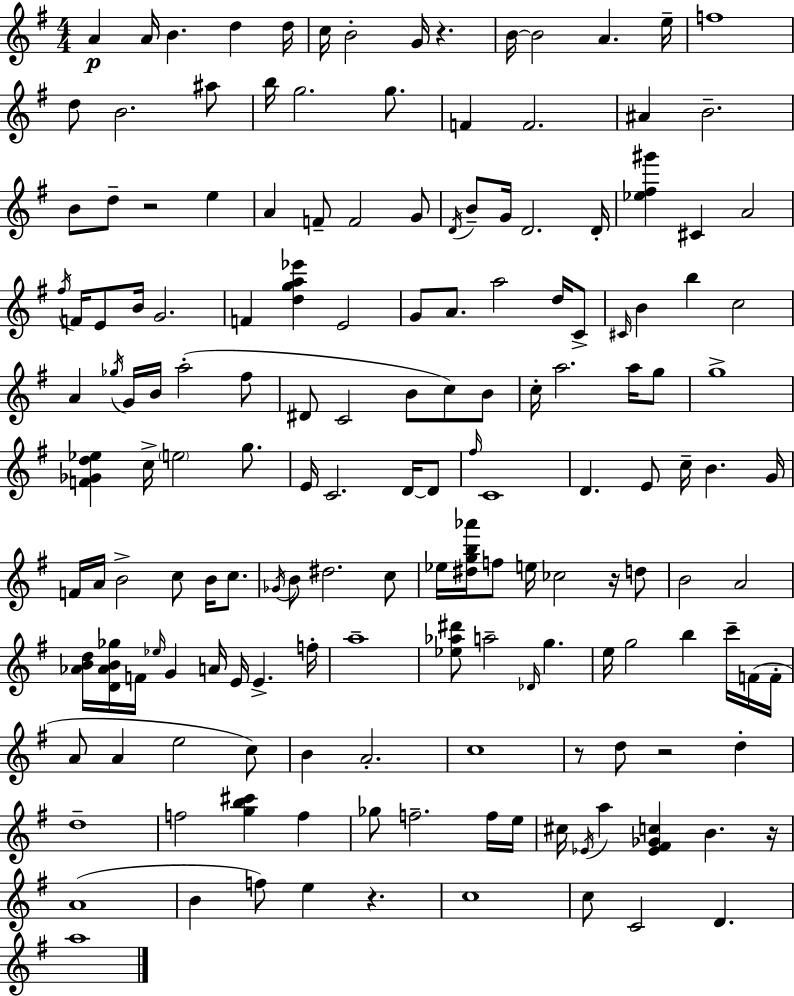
{
  \clef treble
  \numericTimeSignature
  \time 4/4
  \key g \major
  a'4\p a'16 b'4. d''4 d''16 | c''16 b'2-. g'16 r4. | b'16~ b'2 a'4. e''16-- | f''1 | \break d''8 b'2. ais''8 | b''16 g''2. g''8. | f'4 f'2. | ais'4 b'2.-- | \break b'8 d''8-- r2 e''4 | a'4 f'8-- f'2 g'8 | \acciaccatura { d'16 } b'8-- g'16 d'2. d'16-. | <ees'' fis'' gis'''>4 cis'4 a'2 | \break \acciaccatura { fis''16 } f'16 e'8 b'16 g'2. | f'4 <d'' g'' a'' ees'''>4 e'2 | g'8 a'8. a''2 d''16 c'8-> | \grace { cis'16 } b'4 b''4 c''2 | \break a'4 \acciaccatura { ges''16 } g'16 b'16 a''2-.( fis''8 | dis'8 c'2 b'8 c''8) b'8 | c''16-. a''2. a''16 g''8 | g''1-> | \break <f' ges' d'' ees''>4 c''16-> \parenthesize e''2 g''8. | e'16 c'2. d'16~ d'8 | \grace { fis''16 } c'1 | d'4. e'8 c''16-- b'4. g'16 | \break f'16 a'16 b'2-> c''8 b'16 c''8. | \acciaccatura { ges'16 } b'8 dis''2. c''8 | ees''16 <dis'' g'' b'' aes'''>16 f''8 e''16 ces''2 r16 d''8 | b'2 a'2 | \break <aes' b' d''>16 <d' aes' b' ges''>16 f'16 \grace { ees''16 } g'4 a'16 e'16 e'4.-> f''16-. | a''1-- | <ees'' aes'' dis'''>8 a''2-- \grace { des'16 } g''4. | e''16 g''2 b''4 c'''16-- f'16( f'16-. | \break a'8 a'4 e''2 c''8) | b'4 a'2.-. | c''1 | r8 d''8 r2 d''4-. | \break d''1-- | f''2 <g'' b'' cis'''>4 f''4 | ges''8 f''2.-- f''16 e''16 | cis''16 \acciaccatura { ees'16 } a''4 <ees' fis' ges' c''>4 b'4. r16 | \break a'1( | b'4 f''8) e''4 r4. | c''1 | c''8 c'2 d'4. | \break a''1 | \bar "|."
}